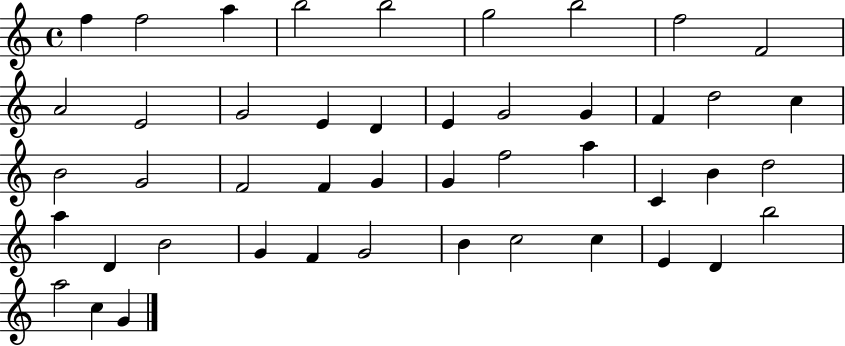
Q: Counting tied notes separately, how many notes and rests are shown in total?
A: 46